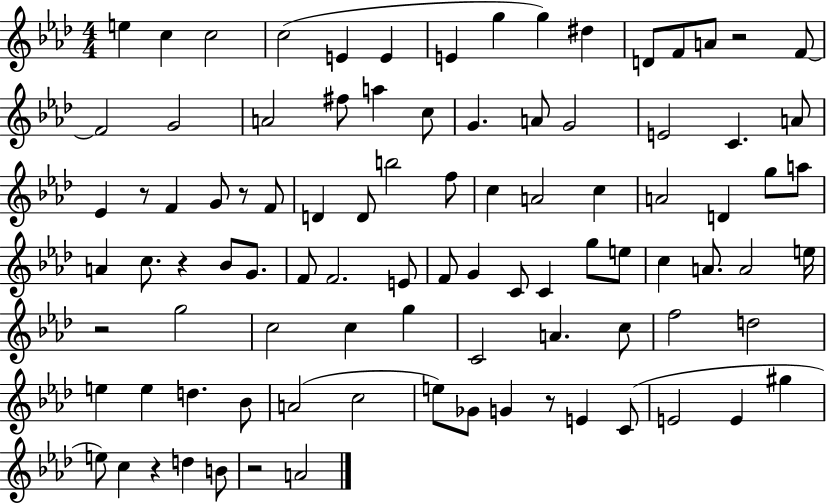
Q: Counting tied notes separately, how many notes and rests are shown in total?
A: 94